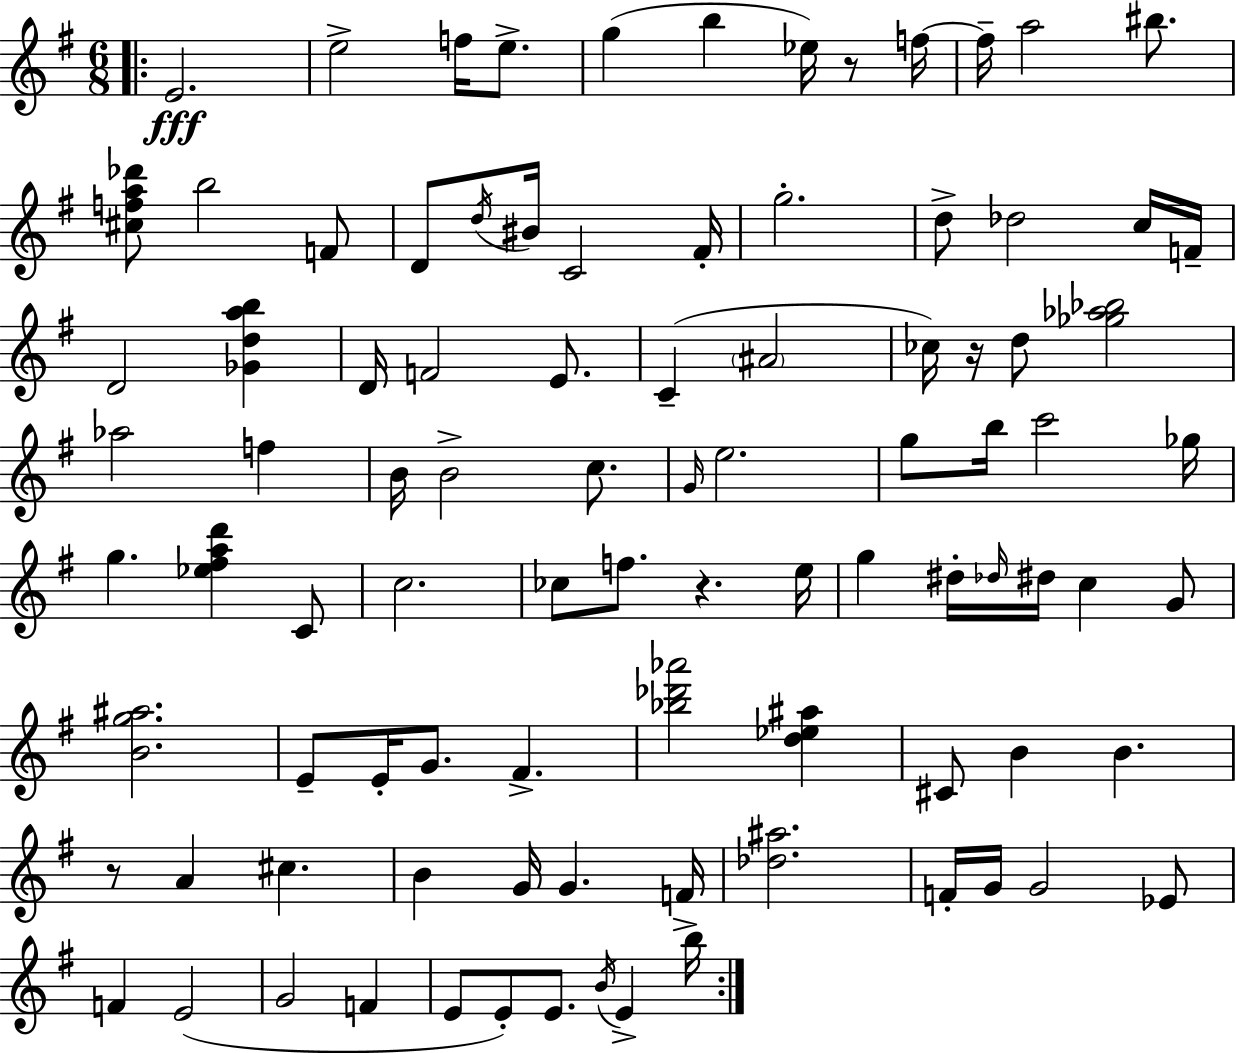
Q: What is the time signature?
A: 6/8